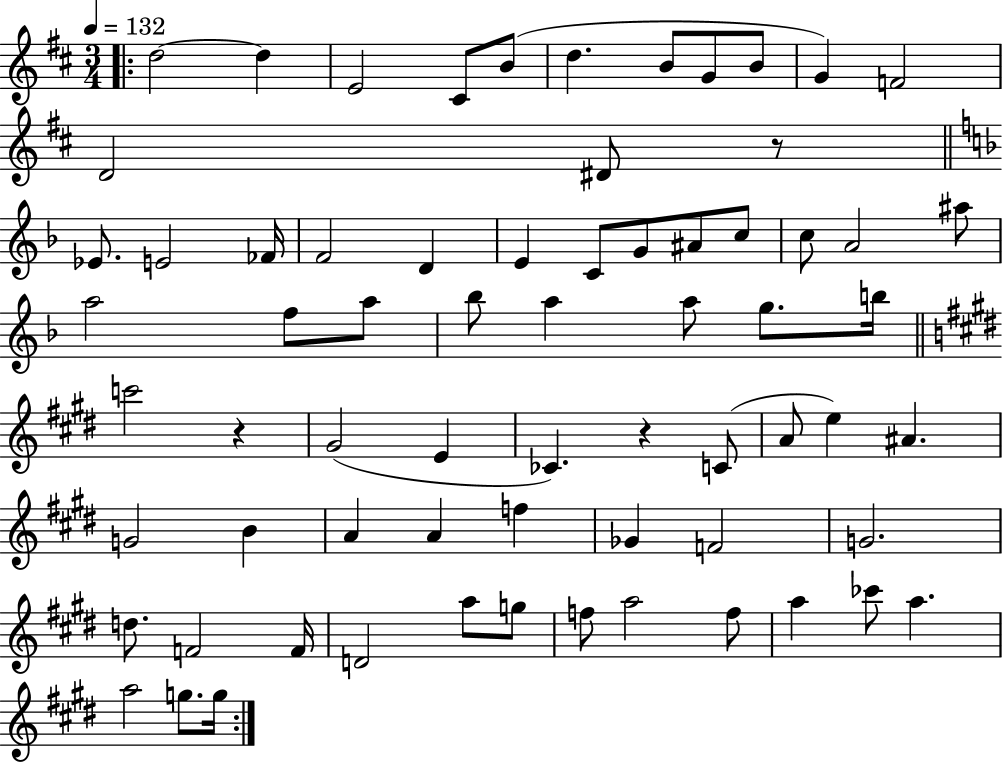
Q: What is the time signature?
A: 3/4